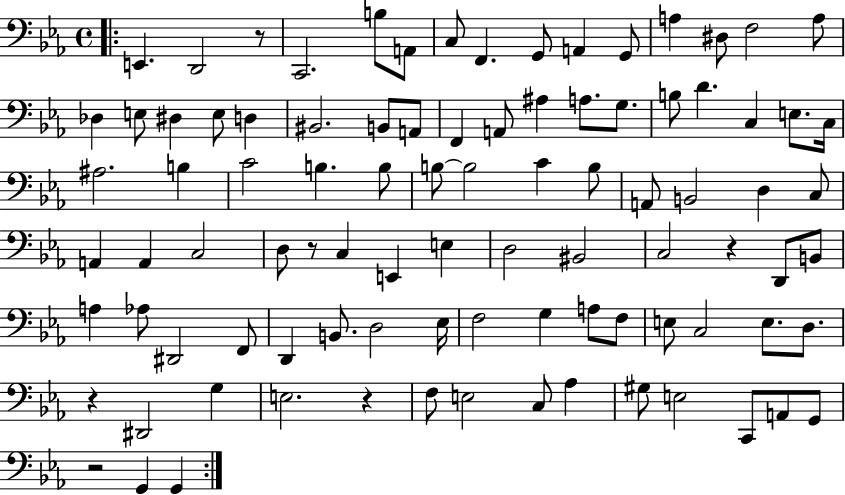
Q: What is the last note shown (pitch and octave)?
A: G2